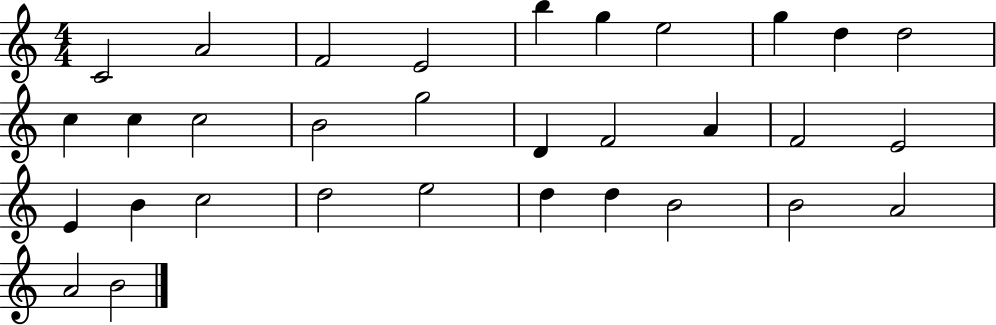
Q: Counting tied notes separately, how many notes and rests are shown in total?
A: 32